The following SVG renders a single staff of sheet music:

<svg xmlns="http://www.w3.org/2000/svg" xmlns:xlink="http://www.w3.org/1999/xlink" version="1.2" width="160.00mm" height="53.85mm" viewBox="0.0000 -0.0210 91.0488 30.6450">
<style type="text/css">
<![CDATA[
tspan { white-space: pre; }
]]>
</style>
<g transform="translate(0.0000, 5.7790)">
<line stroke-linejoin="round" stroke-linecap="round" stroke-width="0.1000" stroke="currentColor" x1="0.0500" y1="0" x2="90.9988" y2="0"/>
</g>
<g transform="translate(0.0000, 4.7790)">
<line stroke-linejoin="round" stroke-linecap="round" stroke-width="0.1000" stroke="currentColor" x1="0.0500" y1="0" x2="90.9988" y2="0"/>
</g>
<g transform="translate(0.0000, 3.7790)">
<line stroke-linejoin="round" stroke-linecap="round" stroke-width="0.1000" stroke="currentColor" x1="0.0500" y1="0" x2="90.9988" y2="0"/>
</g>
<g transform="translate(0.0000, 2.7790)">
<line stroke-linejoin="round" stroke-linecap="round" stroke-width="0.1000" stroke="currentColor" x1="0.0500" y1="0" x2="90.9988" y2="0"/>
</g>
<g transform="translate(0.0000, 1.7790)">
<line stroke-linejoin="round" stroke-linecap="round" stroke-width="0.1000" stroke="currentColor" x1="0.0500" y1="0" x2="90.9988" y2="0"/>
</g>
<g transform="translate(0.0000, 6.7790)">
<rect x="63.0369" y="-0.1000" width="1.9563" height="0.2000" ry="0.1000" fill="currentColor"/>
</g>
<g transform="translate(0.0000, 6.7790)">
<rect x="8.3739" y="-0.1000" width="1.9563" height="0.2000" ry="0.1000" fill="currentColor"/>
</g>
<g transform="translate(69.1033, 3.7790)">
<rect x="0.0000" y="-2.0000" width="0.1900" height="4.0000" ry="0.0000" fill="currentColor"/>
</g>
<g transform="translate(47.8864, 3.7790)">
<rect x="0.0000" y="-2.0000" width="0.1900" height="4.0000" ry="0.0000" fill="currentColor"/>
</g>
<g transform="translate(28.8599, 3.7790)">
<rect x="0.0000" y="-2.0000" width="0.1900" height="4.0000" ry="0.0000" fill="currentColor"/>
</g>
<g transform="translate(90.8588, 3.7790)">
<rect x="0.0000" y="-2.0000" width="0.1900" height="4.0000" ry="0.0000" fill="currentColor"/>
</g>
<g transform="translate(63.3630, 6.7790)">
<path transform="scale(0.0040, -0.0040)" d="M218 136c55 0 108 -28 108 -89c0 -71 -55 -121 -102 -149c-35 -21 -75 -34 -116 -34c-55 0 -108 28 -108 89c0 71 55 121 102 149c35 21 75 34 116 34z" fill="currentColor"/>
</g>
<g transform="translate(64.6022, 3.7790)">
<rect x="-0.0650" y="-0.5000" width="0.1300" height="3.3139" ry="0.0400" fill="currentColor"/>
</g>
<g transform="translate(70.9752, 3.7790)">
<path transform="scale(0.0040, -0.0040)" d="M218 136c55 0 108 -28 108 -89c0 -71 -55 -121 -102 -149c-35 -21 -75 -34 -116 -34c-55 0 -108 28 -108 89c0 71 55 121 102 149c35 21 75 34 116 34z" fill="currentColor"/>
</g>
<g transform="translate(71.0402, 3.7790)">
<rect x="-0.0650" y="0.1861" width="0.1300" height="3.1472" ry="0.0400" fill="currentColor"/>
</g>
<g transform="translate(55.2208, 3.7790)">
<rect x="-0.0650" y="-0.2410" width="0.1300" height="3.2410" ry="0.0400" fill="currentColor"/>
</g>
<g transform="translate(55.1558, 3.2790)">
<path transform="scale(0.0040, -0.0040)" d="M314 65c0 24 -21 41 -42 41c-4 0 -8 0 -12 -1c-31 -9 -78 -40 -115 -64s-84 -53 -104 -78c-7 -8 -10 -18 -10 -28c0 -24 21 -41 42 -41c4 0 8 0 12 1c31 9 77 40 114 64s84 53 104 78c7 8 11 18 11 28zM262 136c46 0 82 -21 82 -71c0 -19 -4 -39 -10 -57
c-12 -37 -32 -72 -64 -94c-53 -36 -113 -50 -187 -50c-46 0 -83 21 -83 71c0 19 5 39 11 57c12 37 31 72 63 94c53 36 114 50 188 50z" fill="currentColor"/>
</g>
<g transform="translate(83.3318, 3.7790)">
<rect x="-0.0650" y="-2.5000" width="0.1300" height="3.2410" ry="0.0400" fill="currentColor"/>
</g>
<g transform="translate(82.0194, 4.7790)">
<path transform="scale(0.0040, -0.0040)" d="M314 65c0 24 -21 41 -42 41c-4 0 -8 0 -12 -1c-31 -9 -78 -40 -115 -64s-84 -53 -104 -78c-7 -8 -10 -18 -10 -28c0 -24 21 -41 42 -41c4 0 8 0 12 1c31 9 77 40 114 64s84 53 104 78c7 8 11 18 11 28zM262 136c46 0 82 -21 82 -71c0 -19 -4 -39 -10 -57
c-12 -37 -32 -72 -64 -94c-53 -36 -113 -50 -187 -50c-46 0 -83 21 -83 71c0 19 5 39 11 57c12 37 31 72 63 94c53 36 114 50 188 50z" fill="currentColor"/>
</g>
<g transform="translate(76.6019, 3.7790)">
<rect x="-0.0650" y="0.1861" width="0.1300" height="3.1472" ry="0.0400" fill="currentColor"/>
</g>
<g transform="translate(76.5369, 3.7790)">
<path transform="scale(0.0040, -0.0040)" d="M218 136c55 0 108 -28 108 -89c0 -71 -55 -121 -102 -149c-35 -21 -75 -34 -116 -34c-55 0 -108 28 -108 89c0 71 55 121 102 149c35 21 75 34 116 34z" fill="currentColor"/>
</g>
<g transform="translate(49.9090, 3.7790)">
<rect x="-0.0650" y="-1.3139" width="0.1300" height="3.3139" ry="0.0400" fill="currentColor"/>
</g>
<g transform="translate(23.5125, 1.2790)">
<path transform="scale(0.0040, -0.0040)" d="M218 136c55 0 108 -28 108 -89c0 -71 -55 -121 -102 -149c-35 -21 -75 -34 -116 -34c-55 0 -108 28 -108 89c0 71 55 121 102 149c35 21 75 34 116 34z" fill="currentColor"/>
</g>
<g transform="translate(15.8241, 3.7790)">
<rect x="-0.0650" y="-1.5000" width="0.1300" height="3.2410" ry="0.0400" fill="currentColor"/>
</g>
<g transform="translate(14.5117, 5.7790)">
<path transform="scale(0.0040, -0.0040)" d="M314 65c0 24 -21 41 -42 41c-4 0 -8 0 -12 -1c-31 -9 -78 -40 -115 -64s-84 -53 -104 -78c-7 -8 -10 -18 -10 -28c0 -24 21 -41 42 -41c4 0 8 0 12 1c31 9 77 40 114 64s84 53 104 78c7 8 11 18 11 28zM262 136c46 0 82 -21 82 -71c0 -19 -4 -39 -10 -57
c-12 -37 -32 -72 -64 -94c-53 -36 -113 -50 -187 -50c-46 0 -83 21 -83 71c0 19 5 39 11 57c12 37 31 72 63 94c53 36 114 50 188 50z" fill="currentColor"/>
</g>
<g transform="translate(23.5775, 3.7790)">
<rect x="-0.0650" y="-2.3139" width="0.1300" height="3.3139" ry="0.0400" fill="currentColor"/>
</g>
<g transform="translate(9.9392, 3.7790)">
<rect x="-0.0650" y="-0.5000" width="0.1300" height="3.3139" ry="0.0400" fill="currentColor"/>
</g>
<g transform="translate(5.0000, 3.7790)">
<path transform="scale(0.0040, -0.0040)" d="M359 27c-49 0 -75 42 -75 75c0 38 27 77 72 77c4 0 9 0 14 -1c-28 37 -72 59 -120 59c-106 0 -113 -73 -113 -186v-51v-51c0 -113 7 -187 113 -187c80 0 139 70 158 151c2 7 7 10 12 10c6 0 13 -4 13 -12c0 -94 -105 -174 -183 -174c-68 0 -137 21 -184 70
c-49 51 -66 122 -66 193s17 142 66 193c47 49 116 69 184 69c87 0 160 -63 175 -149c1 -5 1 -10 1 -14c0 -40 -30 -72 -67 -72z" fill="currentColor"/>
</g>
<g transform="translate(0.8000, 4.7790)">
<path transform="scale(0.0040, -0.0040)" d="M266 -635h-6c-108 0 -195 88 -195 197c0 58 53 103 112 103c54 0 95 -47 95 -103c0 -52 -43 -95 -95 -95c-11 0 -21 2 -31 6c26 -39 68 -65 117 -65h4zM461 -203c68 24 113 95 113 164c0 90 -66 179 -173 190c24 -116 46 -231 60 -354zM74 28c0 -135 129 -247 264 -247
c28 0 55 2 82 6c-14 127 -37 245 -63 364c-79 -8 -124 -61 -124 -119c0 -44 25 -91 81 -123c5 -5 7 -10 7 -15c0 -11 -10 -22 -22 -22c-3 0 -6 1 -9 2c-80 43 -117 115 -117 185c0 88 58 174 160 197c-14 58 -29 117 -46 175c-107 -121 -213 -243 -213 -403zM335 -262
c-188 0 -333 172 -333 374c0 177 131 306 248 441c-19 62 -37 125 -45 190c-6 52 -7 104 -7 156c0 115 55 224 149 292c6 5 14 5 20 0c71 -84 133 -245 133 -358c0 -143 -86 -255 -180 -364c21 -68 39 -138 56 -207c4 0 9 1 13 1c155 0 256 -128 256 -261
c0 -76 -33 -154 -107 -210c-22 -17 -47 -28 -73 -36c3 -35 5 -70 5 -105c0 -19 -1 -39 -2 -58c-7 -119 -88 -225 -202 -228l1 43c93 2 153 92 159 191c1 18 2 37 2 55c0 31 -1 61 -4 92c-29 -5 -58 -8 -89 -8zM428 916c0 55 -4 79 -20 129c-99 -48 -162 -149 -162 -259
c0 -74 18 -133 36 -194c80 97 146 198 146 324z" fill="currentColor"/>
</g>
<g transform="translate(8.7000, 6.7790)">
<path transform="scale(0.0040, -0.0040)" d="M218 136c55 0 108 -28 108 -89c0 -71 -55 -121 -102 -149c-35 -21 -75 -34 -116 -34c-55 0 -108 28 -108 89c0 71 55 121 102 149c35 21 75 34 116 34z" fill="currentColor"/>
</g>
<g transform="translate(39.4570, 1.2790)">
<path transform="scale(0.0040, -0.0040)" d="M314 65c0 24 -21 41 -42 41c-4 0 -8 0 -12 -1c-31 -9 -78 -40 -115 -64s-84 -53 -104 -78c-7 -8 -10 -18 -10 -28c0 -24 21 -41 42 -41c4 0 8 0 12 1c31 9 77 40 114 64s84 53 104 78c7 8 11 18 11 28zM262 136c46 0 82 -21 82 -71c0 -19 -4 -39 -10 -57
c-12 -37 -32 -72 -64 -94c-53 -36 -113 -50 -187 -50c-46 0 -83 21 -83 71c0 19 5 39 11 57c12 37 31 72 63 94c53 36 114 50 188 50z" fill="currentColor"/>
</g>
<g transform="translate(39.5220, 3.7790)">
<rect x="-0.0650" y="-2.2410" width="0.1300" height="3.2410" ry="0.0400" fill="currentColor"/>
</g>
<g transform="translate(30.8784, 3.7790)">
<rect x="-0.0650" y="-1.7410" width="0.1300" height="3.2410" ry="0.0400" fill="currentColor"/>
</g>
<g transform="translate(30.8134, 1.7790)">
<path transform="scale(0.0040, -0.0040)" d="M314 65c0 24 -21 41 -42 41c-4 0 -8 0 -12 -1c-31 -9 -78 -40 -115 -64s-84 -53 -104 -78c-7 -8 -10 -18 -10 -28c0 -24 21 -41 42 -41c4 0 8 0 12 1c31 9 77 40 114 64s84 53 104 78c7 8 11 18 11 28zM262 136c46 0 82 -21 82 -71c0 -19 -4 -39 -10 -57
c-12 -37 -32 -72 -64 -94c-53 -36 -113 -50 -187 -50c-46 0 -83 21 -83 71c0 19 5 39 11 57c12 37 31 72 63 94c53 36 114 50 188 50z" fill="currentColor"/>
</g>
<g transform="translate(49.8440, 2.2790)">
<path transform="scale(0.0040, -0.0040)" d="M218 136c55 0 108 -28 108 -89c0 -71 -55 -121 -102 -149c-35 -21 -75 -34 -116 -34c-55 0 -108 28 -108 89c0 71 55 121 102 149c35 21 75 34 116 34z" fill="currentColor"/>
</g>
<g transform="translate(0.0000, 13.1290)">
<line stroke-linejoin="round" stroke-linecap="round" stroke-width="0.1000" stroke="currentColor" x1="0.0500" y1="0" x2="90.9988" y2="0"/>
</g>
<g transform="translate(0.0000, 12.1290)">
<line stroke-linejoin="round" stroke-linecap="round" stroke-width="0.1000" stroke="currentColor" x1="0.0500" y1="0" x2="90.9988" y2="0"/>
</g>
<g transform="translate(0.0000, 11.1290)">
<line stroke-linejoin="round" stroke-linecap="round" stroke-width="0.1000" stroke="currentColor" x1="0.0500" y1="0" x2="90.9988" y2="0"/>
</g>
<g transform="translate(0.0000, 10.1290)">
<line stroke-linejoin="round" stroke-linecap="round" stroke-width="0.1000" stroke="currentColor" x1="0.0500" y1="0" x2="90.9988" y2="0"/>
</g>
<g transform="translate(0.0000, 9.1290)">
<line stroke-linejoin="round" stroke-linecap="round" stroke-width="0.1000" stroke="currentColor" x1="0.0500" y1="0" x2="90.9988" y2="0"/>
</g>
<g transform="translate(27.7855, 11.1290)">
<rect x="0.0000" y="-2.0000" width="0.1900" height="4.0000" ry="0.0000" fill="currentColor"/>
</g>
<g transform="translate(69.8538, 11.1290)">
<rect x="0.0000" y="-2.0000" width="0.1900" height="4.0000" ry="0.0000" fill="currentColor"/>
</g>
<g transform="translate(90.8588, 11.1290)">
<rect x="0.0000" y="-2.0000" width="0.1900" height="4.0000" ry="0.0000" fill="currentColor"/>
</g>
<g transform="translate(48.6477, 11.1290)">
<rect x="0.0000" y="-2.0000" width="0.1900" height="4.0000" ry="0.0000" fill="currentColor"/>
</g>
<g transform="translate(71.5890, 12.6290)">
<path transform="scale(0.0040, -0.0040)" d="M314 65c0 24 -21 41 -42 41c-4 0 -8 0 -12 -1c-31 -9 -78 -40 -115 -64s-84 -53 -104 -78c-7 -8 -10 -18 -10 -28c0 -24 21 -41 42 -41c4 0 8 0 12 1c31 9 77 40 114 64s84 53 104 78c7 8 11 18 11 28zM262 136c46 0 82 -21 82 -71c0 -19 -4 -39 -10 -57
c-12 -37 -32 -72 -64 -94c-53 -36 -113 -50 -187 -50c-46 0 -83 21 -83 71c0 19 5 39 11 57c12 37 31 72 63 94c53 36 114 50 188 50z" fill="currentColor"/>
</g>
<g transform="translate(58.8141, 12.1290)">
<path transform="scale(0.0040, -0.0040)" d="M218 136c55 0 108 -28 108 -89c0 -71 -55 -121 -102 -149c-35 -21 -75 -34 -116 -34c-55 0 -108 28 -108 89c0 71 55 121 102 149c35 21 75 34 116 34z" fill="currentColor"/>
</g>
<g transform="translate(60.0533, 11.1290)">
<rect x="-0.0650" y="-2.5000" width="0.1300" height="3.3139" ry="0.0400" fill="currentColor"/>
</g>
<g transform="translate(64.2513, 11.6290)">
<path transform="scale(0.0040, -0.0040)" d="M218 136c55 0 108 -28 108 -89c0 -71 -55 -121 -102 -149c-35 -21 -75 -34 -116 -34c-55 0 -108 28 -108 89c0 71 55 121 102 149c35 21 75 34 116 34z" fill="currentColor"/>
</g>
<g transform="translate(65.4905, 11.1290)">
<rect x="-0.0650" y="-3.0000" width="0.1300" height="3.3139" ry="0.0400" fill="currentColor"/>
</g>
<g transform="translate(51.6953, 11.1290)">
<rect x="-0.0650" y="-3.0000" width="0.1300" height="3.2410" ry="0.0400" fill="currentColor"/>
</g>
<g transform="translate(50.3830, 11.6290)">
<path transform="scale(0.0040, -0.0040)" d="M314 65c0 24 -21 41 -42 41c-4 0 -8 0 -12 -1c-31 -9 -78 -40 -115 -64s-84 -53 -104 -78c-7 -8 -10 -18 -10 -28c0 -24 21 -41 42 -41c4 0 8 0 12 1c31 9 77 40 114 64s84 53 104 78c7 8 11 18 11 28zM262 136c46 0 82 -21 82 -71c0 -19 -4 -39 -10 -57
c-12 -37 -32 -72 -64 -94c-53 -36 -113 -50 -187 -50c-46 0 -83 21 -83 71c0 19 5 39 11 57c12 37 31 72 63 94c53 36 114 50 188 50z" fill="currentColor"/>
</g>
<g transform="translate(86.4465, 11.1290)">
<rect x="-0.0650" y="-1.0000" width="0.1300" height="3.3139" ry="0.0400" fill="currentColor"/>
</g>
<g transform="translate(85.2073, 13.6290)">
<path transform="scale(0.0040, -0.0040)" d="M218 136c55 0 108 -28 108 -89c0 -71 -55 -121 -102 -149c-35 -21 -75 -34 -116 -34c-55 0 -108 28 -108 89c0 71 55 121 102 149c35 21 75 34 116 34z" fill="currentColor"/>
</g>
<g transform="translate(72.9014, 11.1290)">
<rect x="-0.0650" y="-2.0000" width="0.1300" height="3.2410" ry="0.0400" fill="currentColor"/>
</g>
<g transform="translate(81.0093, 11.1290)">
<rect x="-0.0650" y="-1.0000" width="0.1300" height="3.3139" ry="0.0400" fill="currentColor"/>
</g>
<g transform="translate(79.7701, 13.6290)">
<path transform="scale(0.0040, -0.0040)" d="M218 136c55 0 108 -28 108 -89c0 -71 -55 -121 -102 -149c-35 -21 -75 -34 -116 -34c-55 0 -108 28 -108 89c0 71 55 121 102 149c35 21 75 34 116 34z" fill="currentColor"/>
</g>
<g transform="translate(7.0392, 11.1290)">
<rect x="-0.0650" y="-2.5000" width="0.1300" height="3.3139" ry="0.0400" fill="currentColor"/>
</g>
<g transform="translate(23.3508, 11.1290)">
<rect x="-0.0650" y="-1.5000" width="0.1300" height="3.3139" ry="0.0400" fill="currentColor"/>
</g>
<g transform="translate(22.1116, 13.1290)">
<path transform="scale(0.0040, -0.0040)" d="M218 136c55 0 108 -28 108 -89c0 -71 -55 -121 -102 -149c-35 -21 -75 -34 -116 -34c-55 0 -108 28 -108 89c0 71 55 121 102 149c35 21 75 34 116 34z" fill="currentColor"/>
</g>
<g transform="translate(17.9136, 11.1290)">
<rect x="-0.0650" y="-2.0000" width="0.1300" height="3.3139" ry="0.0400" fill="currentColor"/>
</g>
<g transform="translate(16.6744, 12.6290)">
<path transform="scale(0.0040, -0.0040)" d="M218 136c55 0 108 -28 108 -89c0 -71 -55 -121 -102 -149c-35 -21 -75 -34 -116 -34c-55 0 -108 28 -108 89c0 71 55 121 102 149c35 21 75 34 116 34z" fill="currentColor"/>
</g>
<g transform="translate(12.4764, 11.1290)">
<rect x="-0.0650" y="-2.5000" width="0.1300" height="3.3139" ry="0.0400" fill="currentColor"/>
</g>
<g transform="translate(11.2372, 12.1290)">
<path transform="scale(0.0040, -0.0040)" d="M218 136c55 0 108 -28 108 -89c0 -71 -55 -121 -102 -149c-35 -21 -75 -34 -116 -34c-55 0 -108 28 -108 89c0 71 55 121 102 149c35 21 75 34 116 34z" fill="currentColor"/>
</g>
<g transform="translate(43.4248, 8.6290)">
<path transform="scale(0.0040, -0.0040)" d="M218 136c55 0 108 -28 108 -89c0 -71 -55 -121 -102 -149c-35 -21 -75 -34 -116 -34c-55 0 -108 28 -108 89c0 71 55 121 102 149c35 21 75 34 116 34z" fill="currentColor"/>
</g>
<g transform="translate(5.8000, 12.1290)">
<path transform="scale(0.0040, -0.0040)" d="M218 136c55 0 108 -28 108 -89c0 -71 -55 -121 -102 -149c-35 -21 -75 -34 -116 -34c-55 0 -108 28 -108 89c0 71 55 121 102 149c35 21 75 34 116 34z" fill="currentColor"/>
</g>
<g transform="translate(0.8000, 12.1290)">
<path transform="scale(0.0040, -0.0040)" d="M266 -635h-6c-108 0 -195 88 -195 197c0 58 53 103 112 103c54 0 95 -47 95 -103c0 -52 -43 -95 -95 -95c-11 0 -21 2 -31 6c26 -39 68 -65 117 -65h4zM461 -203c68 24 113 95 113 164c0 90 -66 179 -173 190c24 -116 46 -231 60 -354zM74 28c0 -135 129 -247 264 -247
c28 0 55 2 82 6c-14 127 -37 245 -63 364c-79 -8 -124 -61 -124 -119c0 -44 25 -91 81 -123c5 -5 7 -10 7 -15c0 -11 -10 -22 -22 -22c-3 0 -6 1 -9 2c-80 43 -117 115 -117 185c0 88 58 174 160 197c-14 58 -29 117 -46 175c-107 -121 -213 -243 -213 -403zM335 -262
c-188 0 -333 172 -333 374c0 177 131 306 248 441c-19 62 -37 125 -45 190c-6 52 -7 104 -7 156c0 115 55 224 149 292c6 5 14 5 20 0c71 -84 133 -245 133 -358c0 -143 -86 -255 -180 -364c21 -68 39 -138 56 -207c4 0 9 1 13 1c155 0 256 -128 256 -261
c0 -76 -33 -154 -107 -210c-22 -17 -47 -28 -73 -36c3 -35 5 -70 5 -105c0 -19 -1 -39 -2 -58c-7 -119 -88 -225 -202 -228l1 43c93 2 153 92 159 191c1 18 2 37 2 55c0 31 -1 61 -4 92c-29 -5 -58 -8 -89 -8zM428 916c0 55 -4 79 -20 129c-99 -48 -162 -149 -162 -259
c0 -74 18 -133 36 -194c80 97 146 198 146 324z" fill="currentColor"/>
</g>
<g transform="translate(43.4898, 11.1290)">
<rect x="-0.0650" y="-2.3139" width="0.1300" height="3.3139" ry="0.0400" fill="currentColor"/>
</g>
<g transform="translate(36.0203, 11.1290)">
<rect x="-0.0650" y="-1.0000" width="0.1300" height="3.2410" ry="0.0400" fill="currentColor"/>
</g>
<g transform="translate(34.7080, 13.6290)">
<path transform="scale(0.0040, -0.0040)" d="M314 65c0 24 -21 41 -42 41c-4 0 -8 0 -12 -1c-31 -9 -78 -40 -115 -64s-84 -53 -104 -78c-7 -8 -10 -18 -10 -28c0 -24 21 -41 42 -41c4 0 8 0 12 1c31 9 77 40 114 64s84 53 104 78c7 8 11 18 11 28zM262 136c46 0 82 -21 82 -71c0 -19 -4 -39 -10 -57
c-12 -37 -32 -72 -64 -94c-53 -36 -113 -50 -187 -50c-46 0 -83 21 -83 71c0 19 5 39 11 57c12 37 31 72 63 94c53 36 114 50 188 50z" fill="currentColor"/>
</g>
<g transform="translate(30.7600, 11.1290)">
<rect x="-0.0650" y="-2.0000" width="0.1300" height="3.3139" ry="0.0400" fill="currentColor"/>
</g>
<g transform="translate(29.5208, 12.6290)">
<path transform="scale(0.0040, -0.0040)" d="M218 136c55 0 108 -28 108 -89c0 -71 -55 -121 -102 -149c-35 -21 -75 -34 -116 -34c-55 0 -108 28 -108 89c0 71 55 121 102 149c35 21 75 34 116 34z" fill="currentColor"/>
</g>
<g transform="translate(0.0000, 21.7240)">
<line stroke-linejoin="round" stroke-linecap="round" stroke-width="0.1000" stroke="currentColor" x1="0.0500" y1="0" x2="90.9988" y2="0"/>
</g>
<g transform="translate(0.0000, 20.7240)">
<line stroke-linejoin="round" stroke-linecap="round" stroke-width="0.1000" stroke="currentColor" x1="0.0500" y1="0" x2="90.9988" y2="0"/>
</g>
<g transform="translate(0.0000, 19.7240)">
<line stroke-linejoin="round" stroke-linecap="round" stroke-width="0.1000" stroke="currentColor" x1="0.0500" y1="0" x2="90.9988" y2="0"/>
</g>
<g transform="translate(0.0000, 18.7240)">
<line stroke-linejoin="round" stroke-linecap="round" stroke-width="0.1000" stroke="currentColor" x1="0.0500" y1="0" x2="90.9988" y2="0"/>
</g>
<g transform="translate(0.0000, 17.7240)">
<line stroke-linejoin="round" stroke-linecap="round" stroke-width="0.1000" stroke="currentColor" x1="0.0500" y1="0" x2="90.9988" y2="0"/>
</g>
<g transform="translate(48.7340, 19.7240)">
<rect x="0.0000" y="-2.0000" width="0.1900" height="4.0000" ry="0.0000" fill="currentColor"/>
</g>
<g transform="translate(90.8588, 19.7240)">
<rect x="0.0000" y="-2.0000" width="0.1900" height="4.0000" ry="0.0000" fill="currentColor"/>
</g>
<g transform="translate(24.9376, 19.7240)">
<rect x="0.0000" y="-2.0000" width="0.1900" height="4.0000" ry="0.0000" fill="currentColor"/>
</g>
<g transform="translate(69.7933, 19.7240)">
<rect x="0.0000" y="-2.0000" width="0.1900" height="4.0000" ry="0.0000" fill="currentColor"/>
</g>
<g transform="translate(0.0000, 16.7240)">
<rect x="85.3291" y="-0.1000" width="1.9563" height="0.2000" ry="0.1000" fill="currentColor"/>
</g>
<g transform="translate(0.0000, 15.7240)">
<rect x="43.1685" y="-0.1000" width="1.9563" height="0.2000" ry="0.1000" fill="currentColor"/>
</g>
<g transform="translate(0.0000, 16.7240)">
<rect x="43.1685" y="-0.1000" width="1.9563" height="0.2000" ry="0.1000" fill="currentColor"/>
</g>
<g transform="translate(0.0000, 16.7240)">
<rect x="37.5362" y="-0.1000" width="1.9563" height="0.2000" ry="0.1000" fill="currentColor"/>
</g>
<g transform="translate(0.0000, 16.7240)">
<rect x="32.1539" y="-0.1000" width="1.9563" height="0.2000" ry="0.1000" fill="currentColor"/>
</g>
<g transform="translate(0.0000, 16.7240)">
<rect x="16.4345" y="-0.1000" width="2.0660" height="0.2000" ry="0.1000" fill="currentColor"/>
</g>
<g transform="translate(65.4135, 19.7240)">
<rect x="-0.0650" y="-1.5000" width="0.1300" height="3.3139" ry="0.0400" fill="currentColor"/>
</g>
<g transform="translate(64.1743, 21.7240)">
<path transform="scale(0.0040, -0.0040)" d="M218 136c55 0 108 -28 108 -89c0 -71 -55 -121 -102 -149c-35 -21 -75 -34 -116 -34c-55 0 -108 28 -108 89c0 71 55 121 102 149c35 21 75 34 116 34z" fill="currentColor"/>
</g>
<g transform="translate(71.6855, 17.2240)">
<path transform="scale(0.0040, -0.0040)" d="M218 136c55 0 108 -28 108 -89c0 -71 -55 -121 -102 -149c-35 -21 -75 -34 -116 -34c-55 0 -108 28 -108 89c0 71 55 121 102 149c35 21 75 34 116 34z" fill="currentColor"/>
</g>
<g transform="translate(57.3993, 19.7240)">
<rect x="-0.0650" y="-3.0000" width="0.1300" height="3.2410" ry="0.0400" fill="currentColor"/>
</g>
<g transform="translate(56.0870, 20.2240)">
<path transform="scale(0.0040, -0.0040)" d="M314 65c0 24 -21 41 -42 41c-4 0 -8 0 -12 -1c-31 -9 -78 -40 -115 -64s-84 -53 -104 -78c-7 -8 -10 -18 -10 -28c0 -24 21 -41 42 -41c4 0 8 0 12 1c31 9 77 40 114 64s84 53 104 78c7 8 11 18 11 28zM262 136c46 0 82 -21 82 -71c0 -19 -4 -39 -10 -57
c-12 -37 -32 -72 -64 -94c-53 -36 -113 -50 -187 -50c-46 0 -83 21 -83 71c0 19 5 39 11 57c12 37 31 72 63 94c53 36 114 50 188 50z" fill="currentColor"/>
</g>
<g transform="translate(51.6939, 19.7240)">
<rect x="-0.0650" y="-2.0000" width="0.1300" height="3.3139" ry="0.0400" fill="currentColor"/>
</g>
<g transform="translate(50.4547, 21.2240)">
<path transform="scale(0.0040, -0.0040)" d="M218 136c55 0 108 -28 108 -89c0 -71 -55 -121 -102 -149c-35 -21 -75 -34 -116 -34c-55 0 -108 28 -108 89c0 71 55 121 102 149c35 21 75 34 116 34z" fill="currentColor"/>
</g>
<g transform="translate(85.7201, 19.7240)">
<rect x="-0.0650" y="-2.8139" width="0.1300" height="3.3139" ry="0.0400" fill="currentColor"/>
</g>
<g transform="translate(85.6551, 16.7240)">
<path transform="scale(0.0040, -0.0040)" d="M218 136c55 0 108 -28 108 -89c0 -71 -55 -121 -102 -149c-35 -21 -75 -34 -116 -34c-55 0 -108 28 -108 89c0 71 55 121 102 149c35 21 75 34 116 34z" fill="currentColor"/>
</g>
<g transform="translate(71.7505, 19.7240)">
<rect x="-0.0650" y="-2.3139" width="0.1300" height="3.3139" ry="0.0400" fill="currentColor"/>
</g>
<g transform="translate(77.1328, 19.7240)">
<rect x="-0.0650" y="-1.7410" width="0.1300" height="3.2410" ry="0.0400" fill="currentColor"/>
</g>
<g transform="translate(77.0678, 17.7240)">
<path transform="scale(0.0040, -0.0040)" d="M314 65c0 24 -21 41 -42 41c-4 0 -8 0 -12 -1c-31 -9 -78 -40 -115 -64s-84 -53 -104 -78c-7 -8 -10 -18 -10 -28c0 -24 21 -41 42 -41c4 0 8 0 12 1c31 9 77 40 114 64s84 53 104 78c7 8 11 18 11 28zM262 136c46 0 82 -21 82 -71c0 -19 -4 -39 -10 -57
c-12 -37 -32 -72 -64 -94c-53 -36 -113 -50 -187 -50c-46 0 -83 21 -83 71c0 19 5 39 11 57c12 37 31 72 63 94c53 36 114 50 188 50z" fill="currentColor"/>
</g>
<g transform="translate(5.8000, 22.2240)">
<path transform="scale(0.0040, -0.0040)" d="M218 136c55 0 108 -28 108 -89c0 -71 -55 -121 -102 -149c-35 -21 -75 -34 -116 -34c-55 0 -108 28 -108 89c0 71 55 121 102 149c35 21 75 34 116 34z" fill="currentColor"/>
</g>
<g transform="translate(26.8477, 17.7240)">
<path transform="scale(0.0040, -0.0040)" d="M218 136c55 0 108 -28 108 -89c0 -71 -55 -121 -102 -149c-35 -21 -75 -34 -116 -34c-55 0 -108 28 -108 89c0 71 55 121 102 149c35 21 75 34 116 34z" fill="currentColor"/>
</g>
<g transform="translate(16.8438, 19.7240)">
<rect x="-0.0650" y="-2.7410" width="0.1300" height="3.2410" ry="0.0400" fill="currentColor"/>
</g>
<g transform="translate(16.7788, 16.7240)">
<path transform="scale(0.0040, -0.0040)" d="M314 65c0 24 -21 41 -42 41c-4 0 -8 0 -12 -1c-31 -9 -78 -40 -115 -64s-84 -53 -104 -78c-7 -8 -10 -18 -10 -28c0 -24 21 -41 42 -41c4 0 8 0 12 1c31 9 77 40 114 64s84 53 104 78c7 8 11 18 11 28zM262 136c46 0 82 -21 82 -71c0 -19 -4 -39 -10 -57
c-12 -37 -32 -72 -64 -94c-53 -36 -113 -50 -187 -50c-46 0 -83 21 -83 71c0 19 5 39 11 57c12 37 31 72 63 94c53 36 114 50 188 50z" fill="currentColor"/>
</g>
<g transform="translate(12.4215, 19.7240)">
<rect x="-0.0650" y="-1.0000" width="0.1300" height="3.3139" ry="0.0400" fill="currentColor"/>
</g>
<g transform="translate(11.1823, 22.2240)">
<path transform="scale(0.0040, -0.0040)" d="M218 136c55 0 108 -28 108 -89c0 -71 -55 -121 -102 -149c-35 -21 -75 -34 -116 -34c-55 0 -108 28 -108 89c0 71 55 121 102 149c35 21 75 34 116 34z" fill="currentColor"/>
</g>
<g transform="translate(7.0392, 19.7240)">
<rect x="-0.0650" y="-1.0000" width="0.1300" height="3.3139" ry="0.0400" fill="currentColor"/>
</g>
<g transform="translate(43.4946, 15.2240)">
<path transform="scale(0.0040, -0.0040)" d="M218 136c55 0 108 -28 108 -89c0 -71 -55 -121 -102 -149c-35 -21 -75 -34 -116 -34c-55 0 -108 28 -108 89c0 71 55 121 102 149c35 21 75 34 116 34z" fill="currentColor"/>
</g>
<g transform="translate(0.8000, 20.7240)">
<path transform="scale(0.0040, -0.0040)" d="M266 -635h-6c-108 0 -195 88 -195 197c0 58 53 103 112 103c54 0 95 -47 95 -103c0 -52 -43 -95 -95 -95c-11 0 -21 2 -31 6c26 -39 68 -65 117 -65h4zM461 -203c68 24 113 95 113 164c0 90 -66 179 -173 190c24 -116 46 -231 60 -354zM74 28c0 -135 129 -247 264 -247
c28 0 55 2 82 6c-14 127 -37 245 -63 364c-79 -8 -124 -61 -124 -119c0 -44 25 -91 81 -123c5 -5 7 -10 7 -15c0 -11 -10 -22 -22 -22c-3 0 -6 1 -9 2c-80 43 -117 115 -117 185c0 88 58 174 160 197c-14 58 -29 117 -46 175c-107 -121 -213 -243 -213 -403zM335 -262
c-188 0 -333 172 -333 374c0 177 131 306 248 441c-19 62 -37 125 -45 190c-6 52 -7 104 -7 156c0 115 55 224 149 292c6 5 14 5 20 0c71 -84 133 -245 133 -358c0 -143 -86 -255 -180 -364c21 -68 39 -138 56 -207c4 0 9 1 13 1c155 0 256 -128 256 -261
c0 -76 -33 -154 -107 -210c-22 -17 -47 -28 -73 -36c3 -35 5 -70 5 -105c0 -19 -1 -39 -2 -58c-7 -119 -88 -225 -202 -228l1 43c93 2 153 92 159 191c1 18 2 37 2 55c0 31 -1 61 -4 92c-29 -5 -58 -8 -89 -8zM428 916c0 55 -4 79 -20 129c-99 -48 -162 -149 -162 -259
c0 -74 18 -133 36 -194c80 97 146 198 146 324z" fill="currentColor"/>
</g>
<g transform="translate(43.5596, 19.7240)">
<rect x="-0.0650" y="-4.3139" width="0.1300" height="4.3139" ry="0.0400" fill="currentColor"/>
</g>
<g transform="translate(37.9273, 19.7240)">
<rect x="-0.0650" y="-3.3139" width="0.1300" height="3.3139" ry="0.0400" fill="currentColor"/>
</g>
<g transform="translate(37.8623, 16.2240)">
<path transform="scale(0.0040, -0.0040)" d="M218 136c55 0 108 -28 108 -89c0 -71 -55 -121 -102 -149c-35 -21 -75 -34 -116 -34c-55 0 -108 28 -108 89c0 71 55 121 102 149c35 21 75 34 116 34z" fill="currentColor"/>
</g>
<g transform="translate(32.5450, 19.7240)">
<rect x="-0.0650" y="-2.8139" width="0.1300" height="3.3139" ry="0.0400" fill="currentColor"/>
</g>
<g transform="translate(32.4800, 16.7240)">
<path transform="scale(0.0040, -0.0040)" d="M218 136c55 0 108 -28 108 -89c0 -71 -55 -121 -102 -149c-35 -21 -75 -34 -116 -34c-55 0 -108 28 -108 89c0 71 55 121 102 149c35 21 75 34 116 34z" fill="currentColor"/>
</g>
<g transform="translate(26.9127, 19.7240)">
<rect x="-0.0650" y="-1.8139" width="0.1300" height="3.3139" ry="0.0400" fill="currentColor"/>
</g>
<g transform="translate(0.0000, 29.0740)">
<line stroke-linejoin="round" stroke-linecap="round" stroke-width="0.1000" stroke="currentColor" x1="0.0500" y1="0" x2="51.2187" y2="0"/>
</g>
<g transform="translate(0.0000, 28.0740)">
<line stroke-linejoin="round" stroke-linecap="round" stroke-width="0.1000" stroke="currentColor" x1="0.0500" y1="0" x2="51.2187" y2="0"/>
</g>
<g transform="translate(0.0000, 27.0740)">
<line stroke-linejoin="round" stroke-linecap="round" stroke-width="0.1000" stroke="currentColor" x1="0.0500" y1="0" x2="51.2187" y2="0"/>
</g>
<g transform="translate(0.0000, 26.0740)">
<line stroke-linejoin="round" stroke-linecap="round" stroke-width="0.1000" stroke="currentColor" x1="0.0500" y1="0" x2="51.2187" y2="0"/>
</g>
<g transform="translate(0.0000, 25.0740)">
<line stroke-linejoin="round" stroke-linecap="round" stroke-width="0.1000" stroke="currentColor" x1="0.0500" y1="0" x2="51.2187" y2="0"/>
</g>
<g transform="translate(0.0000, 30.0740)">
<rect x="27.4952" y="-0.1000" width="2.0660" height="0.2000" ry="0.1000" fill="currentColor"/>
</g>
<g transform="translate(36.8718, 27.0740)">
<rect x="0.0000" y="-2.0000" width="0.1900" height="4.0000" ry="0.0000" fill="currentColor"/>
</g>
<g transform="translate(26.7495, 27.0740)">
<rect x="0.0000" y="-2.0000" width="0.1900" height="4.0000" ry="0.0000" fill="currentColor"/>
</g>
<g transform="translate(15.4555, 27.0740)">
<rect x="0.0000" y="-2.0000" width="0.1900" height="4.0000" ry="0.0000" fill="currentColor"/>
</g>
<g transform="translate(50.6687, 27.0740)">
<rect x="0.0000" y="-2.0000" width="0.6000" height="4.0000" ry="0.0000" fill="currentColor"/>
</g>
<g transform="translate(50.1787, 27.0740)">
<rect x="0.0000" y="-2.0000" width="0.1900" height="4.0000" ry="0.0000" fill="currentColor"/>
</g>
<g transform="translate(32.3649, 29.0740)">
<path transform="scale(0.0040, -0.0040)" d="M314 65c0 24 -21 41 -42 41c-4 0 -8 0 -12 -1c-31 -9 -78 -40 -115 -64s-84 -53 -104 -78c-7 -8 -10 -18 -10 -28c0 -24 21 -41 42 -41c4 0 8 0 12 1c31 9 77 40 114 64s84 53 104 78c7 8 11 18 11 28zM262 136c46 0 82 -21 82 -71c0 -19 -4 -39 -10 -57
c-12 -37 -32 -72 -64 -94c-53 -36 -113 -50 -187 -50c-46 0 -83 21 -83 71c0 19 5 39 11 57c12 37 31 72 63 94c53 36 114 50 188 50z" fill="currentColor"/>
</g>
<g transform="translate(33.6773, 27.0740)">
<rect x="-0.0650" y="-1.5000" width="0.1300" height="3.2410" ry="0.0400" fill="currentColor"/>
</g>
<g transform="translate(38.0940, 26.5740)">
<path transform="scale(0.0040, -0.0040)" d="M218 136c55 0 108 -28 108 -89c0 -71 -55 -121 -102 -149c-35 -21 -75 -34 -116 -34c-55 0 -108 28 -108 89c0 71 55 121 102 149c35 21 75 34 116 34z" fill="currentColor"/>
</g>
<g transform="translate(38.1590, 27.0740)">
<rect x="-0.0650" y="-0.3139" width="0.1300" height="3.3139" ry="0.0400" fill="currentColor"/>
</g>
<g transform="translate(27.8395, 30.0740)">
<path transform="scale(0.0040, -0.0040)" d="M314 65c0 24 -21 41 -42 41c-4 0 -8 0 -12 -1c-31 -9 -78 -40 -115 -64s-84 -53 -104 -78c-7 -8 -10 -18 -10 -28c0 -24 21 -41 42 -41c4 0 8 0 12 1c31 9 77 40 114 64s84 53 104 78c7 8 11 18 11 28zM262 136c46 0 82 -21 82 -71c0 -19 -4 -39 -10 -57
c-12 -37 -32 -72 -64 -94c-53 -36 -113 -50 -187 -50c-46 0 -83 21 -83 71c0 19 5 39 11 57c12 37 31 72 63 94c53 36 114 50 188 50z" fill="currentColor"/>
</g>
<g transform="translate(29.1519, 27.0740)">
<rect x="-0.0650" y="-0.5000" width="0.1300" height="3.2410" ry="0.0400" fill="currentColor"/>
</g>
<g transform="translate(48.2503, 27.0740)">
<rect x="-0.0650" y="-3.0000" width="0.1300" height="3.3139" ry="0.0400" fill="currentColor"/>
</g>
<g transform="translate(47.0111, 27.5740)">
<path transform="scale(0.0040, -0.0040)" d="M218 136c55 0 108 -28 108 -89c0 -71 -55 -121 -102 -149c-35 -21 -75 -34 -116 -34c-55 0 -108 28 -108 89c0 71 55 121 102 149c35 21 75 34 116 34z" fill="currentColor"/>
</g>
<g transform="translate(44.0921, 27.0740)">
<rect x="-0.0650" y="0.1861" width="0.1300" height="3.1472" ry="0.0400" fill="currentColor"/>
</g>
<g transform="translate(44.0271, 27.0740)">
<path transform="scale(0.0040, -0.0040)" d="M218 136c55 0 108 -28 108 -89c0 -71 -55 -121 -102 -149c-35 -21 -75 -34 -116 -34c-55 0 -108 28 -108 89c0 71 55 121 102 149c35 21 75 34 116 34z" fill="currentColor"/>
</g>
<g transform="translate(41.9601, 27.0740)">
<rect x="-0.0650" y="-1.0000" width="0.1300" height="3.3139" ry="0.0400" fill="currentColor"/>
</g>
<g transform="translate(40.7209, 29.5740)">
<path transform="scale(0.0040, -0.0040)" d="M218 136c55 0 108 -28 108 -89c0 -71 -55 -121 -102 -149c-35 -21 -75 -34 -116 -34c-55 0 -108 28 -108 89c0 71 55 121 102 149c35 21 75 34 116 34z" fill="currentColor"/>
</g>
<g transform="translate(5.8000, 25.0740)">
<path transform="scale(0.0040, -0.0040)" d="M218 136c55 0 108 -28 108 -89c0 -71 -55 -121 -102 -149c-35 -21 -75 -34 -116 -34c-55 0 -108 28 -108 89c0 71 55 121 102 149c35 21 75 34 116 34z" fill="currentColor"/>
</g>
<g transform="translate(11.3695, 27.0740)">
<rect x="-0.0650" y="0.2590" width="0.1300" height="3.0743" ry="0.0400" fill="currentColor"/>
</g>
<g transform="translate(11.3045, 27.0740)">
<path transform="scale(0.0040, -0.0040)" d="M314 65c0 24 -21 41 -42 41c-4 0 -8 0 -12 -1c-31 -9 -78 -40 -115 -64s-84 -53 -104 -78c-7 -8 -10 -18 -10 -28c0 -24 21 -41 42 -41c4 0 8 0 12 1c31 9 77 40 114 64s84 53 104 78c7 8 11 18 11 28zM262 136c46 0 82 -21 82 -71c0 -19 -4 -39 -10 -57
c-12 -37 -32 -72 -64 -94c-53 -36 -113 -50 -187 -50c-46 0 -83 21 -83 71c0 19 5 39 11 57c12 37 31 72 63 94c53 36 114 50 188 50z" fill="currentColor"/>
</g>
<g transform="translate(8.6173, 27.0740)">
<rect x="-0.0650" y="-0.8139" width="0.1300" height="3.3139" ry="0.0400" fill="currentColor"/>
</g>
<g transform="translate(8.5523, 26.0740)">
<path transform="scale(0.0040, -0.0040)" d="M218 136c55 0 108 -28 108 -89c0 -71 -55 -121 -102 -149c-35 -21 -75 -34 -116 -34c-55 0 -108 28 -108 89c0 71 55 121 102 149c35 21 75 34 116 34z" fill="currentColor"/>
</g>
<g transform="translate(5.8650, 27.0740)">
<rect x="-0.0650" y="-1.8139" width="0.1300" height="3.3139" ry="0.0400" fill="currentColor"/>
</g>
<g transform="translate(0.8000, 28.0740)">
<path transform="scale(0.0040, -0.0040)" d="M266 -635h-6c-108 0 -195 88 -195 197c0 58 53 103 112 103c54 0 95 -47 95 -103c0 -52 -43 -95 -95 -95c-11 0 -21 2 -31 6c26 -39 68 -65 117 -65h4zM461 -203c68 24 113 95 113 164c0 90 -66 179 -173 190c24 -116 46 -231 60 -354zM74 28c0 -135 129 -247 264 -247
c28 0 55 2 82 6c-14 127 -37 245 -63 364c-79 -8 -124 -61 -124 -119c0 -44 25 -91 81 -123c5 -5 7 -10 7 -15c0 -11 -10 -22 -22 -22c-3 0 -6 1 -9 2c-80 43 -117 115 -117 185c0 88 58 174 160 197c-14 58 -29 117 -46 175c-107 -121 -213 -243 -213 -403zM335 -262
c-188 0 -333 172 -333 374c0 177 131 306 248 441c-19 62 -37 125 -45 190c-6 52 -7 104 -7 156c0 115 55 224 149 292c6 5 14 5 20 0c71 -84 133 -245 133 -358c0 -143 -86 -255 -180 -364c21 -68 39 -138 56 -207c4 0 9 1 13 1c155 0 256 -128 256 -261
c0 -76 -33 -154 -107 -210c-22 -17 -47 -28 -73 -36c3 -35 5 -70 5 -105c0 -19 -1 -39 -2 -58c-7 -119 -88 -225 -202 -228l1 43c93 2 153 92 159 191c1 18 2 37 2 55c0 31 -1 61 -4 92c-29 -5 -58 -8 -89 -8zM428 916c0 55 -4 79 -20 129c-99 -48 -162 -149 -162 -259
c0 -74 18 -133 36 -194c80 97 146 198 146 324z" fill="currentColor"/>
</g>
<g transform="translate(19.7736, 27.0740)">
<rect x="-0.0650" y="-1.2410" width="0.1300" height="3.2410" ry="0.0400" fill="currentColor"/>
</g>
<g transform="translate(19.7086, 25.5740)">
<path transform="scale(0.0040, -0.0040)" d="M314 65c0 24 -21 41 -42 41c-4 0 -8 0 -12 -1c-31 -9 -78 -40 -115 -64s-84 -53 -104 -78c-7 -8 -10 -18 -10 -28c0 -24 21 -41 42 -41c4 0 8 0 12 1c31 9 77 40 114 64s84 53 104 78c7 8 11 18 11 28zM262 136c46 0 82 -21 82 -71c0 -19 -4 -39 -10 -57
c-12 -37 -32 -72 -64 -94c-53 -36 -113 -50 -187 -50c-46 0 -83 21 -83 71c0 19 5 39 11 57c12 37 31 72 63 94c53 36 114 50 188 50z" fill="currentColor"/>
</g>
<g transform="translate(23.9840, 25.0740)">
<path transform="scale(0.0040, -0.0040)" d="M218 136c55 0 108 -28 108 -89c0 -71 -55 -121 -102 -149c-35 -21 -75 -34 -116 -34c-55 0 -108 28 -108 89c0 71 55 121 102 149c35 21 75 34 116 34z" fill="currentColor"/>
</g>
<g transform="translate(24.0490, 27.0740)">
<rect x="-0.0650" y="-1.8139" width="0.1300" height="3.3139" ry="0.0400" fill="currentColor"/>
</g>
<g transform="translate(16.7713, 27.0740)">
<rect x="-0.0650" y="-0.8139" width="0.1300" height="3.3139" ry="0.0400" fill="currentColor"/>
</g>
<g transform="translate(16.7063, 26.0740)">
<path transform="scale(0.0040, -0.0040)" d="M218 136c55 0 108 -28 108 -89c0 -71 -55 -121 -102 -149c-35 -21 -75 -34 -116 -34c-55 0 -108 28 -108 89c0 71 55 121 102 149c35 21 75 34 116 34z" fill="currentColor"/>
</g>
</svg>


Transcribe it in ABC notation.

X:1
T:
M:C
L:1/8
K:C
C2 E4 g2 | f4 g4 | e2 c4 C2 | B2 B2 G4 |
G2 G2 F2 E2 | F2 D4 g2 | A4 G2 A2 | F4 D2 D2 |
D2 D2 a4 | f2 a2 b2 d'2 | F2 A4 E2 | g2 f4 a2 |
f2 d2 B4 | d2 e4 f2 | C4 E4 | c2 D2 B2 A2 |]